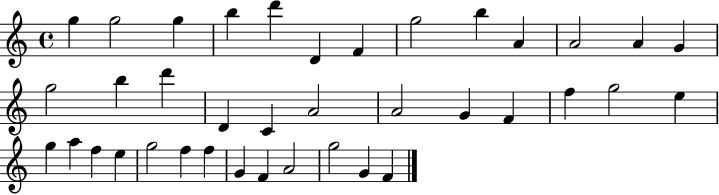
G5/q G5/h G5/q B5/q D6/q D4/q F4/q G5/h B5/q A4/q A4/h A4/q G4/q G5/h B5/q D6/q D4/q C4/q A4/h A4/h G4/q F4/q F5/q G5/h E5/q G5/q A5/q F5/q E5/q G5/h F5/q F5/q G4/q F4/q A4/h G5/h G4/q F4/q